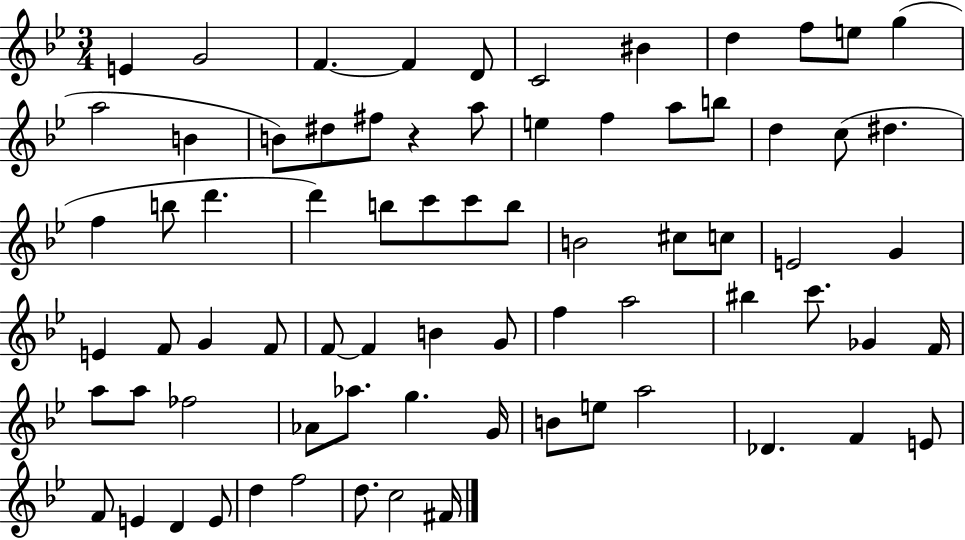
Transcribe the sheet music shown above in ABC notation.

X:1
T:
M:3/4
L:1/8
K:Bb
=E2 G4 | F3- F2 D | C4 ^B2 | d2 f =e (g2 |
a4 =B2 | =B) ^d ^f z2 a | =e2 f2 a =b | d2 (c ^d3 |
f2 =b d'3 | d'2) =b c' c' =b | =B4 ^c =c | =E4 G2 |
=E2 F G2 F | F- F2 =B2 G | f2 a4 | ^b2 c'3/2 _G2 F/2 |
a a _f4 | _A _a3/2 g3 G/2 | =B =e a4 | _D3 F2 =E |
F =E2 D2 =E | d2 f4 | d3/2 c4 ^F/2 |]